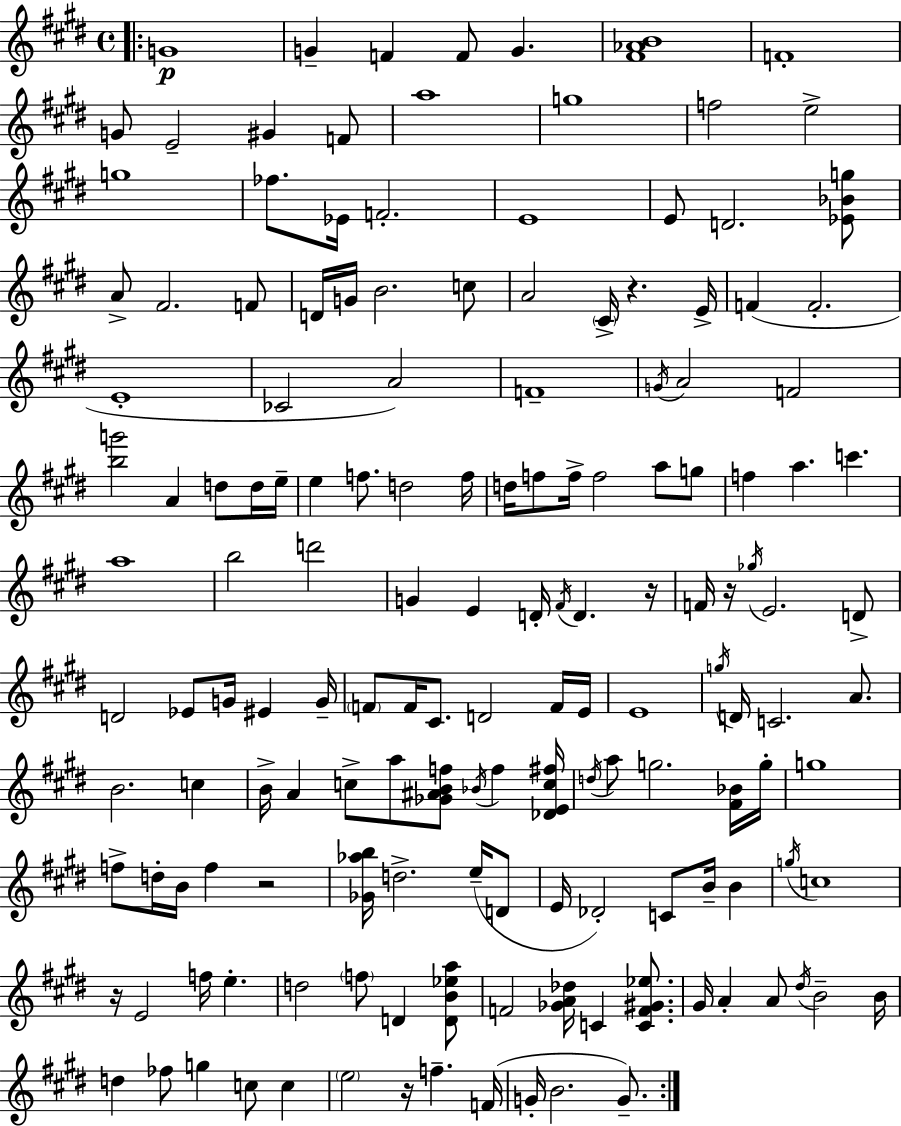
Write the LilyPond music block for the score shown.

{
  \clef treble
  \time 4/4
  \defaultTimeSignature
  \key e \major
  \repeat volta 2 { \bar ".|:" g'1\p | g'4-- f'4 f'8 g'4. | <fis' aes' b'>1 | f'1-. | \break g'8 e'2-- gis'4 f'8 | a''1 | g''1 | f''2 e''2-> | \break g''1 | fes''8. ees'16 f'2.-. | e'1 | e'8 d'2. <ees' bes' g''>8 | \break a'8-> fis'2. f'8 | d'16 g'16 b'2. c''8 | a'2 \parenthesize cis'16-> r4. e'16-> | f'4( f'2.-. | \break e'1-. | ces'2 a'2) | f'1-- | \acciaccatura { g'16 } a'2 f'2 | \break <b'' g'''>2 a'4 d''8 d''16 e''16-- | e''4 f''8. d''2 f''16 | d''16 f''8 f''16-> f''2 a''8 g''8 | f''4 a''4. c'''4. | \break a''1 | b''2 d'''2 | g'4 e'4 d'16-. \acciaccatura { fis'16 } d'4. r16 | f'16 r16 \acciaccatura { ges''16 } e'2. d'8-> | \break d'2 ees'8 g'16 eis'4 g'16-- | \parenthesize f'8 f'16 cis'8. d'2 f'16 e'16 | e'1 | \acciaccatura { g''16 } d'16 c'2. a'8. | \break b'2. c''4 | b'16-> a'4 c''8-> a''8 <ges' ais' b' f''>8 \acciaccatura { bes'16 } f''4 <des' e' c'' fis''>16 | \acciaccatura { d''16 } a''8 g''2. <fis' bes'>16 g''16-. | g''1 | \break f''8-> d''16-. b'16 f''4 r2 | <ges' aes'' b''>16 d''2.-> e''16--( d'8 | e'16 des'2-.) c'8 b'16-- b'4 | \acciaccatura { g''16 } c''1 | \break r16 e'2 f''16 e''4.-. | d''2 \parenthesize f''8 d'4 <d' b' ees'' a''>8 | f'2 <ges' a' des''>16 c'4 <c' f' gis' ees''>8. | gis'16 a'4-. a'8 \acciaccatura { dis''16 } b'2-- b'16 | \break d''4 fes''8 g''4 c''8 c''4 | \parenthesize e''2 r16 f''4.-- f'16( | g'16-. b'2. g'8.--) | }
}